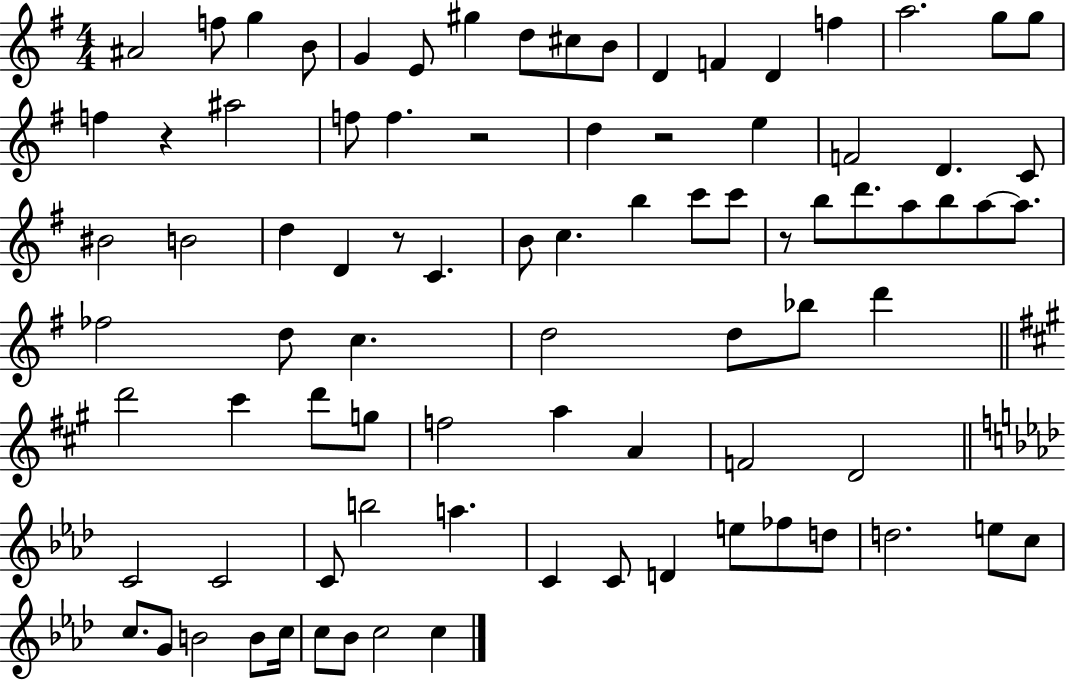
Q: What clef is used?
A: treble